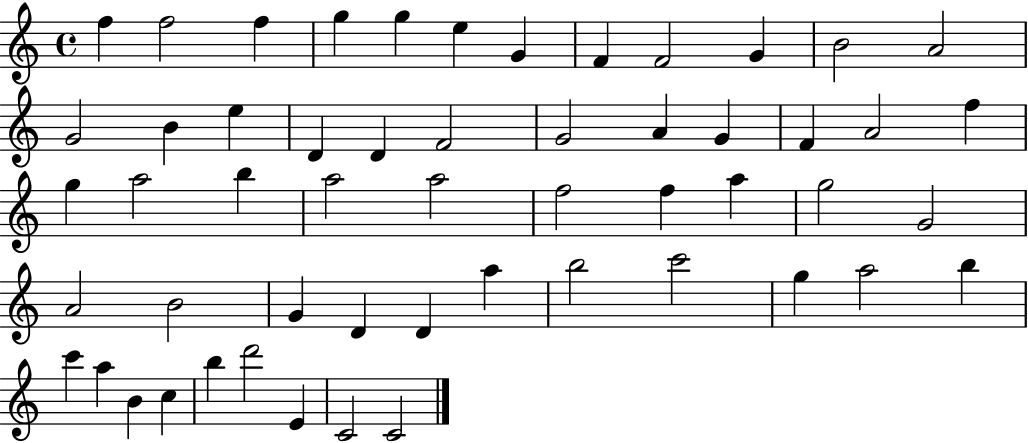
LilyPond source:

{
  \clef treble
  \time 4/4
  \defaultTimeSignature
  \key c \major
  f''4 f''2 f''4 | g''4 g''4 e''4 g'4 | f'4 f'2 g'4 | b'2 a'2 | \break g'2 b'4 e''4 | d'4 d'4 f'2 | g'2 a'4 g'4 | f'4 a'2 f''4 | \break g''4 a''2 b''4 | a''2 a''2 | f''2 f''4 a''4 | g''2 g'2 | \break a'2 b'2 | g'4 d'4 d'4 a''4 | b''2 c'''2 | g''4 a''2 b''4 | \break c'''4 a''4 b'4 c''4 | b''4 d'''2 e'4 | c'2 c'2 | \bar "|."
}